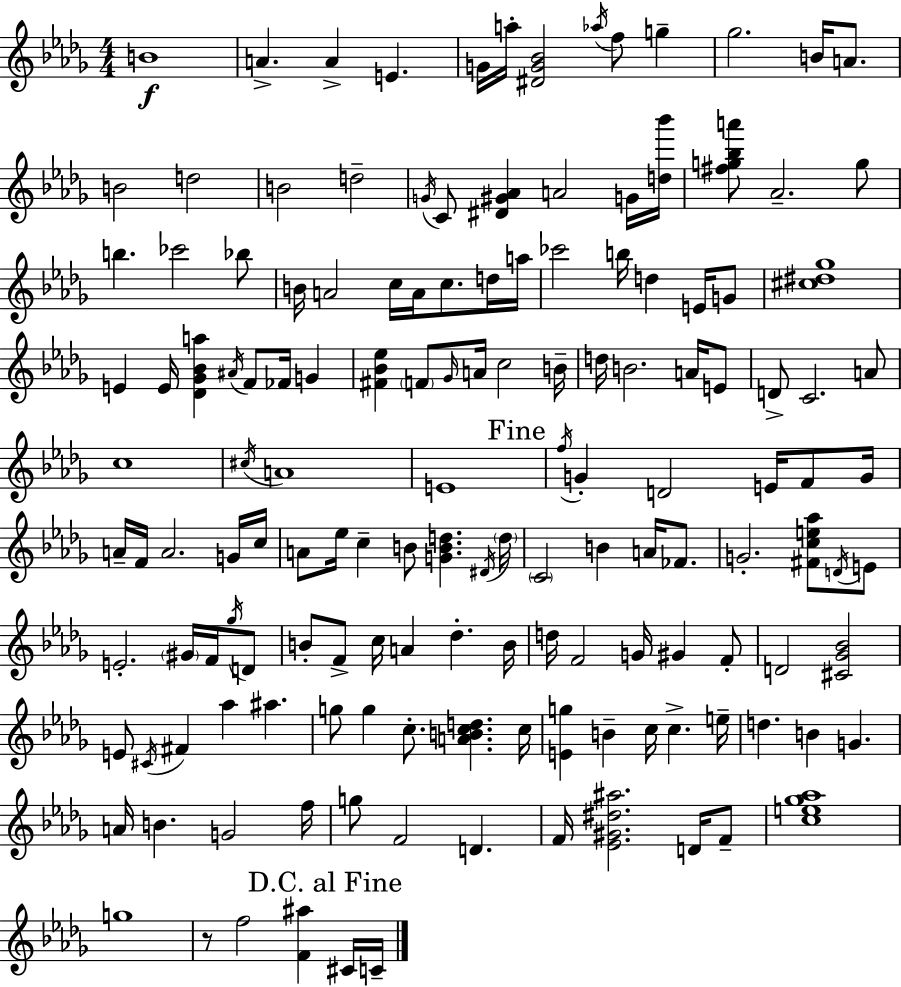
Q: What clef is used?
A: treble